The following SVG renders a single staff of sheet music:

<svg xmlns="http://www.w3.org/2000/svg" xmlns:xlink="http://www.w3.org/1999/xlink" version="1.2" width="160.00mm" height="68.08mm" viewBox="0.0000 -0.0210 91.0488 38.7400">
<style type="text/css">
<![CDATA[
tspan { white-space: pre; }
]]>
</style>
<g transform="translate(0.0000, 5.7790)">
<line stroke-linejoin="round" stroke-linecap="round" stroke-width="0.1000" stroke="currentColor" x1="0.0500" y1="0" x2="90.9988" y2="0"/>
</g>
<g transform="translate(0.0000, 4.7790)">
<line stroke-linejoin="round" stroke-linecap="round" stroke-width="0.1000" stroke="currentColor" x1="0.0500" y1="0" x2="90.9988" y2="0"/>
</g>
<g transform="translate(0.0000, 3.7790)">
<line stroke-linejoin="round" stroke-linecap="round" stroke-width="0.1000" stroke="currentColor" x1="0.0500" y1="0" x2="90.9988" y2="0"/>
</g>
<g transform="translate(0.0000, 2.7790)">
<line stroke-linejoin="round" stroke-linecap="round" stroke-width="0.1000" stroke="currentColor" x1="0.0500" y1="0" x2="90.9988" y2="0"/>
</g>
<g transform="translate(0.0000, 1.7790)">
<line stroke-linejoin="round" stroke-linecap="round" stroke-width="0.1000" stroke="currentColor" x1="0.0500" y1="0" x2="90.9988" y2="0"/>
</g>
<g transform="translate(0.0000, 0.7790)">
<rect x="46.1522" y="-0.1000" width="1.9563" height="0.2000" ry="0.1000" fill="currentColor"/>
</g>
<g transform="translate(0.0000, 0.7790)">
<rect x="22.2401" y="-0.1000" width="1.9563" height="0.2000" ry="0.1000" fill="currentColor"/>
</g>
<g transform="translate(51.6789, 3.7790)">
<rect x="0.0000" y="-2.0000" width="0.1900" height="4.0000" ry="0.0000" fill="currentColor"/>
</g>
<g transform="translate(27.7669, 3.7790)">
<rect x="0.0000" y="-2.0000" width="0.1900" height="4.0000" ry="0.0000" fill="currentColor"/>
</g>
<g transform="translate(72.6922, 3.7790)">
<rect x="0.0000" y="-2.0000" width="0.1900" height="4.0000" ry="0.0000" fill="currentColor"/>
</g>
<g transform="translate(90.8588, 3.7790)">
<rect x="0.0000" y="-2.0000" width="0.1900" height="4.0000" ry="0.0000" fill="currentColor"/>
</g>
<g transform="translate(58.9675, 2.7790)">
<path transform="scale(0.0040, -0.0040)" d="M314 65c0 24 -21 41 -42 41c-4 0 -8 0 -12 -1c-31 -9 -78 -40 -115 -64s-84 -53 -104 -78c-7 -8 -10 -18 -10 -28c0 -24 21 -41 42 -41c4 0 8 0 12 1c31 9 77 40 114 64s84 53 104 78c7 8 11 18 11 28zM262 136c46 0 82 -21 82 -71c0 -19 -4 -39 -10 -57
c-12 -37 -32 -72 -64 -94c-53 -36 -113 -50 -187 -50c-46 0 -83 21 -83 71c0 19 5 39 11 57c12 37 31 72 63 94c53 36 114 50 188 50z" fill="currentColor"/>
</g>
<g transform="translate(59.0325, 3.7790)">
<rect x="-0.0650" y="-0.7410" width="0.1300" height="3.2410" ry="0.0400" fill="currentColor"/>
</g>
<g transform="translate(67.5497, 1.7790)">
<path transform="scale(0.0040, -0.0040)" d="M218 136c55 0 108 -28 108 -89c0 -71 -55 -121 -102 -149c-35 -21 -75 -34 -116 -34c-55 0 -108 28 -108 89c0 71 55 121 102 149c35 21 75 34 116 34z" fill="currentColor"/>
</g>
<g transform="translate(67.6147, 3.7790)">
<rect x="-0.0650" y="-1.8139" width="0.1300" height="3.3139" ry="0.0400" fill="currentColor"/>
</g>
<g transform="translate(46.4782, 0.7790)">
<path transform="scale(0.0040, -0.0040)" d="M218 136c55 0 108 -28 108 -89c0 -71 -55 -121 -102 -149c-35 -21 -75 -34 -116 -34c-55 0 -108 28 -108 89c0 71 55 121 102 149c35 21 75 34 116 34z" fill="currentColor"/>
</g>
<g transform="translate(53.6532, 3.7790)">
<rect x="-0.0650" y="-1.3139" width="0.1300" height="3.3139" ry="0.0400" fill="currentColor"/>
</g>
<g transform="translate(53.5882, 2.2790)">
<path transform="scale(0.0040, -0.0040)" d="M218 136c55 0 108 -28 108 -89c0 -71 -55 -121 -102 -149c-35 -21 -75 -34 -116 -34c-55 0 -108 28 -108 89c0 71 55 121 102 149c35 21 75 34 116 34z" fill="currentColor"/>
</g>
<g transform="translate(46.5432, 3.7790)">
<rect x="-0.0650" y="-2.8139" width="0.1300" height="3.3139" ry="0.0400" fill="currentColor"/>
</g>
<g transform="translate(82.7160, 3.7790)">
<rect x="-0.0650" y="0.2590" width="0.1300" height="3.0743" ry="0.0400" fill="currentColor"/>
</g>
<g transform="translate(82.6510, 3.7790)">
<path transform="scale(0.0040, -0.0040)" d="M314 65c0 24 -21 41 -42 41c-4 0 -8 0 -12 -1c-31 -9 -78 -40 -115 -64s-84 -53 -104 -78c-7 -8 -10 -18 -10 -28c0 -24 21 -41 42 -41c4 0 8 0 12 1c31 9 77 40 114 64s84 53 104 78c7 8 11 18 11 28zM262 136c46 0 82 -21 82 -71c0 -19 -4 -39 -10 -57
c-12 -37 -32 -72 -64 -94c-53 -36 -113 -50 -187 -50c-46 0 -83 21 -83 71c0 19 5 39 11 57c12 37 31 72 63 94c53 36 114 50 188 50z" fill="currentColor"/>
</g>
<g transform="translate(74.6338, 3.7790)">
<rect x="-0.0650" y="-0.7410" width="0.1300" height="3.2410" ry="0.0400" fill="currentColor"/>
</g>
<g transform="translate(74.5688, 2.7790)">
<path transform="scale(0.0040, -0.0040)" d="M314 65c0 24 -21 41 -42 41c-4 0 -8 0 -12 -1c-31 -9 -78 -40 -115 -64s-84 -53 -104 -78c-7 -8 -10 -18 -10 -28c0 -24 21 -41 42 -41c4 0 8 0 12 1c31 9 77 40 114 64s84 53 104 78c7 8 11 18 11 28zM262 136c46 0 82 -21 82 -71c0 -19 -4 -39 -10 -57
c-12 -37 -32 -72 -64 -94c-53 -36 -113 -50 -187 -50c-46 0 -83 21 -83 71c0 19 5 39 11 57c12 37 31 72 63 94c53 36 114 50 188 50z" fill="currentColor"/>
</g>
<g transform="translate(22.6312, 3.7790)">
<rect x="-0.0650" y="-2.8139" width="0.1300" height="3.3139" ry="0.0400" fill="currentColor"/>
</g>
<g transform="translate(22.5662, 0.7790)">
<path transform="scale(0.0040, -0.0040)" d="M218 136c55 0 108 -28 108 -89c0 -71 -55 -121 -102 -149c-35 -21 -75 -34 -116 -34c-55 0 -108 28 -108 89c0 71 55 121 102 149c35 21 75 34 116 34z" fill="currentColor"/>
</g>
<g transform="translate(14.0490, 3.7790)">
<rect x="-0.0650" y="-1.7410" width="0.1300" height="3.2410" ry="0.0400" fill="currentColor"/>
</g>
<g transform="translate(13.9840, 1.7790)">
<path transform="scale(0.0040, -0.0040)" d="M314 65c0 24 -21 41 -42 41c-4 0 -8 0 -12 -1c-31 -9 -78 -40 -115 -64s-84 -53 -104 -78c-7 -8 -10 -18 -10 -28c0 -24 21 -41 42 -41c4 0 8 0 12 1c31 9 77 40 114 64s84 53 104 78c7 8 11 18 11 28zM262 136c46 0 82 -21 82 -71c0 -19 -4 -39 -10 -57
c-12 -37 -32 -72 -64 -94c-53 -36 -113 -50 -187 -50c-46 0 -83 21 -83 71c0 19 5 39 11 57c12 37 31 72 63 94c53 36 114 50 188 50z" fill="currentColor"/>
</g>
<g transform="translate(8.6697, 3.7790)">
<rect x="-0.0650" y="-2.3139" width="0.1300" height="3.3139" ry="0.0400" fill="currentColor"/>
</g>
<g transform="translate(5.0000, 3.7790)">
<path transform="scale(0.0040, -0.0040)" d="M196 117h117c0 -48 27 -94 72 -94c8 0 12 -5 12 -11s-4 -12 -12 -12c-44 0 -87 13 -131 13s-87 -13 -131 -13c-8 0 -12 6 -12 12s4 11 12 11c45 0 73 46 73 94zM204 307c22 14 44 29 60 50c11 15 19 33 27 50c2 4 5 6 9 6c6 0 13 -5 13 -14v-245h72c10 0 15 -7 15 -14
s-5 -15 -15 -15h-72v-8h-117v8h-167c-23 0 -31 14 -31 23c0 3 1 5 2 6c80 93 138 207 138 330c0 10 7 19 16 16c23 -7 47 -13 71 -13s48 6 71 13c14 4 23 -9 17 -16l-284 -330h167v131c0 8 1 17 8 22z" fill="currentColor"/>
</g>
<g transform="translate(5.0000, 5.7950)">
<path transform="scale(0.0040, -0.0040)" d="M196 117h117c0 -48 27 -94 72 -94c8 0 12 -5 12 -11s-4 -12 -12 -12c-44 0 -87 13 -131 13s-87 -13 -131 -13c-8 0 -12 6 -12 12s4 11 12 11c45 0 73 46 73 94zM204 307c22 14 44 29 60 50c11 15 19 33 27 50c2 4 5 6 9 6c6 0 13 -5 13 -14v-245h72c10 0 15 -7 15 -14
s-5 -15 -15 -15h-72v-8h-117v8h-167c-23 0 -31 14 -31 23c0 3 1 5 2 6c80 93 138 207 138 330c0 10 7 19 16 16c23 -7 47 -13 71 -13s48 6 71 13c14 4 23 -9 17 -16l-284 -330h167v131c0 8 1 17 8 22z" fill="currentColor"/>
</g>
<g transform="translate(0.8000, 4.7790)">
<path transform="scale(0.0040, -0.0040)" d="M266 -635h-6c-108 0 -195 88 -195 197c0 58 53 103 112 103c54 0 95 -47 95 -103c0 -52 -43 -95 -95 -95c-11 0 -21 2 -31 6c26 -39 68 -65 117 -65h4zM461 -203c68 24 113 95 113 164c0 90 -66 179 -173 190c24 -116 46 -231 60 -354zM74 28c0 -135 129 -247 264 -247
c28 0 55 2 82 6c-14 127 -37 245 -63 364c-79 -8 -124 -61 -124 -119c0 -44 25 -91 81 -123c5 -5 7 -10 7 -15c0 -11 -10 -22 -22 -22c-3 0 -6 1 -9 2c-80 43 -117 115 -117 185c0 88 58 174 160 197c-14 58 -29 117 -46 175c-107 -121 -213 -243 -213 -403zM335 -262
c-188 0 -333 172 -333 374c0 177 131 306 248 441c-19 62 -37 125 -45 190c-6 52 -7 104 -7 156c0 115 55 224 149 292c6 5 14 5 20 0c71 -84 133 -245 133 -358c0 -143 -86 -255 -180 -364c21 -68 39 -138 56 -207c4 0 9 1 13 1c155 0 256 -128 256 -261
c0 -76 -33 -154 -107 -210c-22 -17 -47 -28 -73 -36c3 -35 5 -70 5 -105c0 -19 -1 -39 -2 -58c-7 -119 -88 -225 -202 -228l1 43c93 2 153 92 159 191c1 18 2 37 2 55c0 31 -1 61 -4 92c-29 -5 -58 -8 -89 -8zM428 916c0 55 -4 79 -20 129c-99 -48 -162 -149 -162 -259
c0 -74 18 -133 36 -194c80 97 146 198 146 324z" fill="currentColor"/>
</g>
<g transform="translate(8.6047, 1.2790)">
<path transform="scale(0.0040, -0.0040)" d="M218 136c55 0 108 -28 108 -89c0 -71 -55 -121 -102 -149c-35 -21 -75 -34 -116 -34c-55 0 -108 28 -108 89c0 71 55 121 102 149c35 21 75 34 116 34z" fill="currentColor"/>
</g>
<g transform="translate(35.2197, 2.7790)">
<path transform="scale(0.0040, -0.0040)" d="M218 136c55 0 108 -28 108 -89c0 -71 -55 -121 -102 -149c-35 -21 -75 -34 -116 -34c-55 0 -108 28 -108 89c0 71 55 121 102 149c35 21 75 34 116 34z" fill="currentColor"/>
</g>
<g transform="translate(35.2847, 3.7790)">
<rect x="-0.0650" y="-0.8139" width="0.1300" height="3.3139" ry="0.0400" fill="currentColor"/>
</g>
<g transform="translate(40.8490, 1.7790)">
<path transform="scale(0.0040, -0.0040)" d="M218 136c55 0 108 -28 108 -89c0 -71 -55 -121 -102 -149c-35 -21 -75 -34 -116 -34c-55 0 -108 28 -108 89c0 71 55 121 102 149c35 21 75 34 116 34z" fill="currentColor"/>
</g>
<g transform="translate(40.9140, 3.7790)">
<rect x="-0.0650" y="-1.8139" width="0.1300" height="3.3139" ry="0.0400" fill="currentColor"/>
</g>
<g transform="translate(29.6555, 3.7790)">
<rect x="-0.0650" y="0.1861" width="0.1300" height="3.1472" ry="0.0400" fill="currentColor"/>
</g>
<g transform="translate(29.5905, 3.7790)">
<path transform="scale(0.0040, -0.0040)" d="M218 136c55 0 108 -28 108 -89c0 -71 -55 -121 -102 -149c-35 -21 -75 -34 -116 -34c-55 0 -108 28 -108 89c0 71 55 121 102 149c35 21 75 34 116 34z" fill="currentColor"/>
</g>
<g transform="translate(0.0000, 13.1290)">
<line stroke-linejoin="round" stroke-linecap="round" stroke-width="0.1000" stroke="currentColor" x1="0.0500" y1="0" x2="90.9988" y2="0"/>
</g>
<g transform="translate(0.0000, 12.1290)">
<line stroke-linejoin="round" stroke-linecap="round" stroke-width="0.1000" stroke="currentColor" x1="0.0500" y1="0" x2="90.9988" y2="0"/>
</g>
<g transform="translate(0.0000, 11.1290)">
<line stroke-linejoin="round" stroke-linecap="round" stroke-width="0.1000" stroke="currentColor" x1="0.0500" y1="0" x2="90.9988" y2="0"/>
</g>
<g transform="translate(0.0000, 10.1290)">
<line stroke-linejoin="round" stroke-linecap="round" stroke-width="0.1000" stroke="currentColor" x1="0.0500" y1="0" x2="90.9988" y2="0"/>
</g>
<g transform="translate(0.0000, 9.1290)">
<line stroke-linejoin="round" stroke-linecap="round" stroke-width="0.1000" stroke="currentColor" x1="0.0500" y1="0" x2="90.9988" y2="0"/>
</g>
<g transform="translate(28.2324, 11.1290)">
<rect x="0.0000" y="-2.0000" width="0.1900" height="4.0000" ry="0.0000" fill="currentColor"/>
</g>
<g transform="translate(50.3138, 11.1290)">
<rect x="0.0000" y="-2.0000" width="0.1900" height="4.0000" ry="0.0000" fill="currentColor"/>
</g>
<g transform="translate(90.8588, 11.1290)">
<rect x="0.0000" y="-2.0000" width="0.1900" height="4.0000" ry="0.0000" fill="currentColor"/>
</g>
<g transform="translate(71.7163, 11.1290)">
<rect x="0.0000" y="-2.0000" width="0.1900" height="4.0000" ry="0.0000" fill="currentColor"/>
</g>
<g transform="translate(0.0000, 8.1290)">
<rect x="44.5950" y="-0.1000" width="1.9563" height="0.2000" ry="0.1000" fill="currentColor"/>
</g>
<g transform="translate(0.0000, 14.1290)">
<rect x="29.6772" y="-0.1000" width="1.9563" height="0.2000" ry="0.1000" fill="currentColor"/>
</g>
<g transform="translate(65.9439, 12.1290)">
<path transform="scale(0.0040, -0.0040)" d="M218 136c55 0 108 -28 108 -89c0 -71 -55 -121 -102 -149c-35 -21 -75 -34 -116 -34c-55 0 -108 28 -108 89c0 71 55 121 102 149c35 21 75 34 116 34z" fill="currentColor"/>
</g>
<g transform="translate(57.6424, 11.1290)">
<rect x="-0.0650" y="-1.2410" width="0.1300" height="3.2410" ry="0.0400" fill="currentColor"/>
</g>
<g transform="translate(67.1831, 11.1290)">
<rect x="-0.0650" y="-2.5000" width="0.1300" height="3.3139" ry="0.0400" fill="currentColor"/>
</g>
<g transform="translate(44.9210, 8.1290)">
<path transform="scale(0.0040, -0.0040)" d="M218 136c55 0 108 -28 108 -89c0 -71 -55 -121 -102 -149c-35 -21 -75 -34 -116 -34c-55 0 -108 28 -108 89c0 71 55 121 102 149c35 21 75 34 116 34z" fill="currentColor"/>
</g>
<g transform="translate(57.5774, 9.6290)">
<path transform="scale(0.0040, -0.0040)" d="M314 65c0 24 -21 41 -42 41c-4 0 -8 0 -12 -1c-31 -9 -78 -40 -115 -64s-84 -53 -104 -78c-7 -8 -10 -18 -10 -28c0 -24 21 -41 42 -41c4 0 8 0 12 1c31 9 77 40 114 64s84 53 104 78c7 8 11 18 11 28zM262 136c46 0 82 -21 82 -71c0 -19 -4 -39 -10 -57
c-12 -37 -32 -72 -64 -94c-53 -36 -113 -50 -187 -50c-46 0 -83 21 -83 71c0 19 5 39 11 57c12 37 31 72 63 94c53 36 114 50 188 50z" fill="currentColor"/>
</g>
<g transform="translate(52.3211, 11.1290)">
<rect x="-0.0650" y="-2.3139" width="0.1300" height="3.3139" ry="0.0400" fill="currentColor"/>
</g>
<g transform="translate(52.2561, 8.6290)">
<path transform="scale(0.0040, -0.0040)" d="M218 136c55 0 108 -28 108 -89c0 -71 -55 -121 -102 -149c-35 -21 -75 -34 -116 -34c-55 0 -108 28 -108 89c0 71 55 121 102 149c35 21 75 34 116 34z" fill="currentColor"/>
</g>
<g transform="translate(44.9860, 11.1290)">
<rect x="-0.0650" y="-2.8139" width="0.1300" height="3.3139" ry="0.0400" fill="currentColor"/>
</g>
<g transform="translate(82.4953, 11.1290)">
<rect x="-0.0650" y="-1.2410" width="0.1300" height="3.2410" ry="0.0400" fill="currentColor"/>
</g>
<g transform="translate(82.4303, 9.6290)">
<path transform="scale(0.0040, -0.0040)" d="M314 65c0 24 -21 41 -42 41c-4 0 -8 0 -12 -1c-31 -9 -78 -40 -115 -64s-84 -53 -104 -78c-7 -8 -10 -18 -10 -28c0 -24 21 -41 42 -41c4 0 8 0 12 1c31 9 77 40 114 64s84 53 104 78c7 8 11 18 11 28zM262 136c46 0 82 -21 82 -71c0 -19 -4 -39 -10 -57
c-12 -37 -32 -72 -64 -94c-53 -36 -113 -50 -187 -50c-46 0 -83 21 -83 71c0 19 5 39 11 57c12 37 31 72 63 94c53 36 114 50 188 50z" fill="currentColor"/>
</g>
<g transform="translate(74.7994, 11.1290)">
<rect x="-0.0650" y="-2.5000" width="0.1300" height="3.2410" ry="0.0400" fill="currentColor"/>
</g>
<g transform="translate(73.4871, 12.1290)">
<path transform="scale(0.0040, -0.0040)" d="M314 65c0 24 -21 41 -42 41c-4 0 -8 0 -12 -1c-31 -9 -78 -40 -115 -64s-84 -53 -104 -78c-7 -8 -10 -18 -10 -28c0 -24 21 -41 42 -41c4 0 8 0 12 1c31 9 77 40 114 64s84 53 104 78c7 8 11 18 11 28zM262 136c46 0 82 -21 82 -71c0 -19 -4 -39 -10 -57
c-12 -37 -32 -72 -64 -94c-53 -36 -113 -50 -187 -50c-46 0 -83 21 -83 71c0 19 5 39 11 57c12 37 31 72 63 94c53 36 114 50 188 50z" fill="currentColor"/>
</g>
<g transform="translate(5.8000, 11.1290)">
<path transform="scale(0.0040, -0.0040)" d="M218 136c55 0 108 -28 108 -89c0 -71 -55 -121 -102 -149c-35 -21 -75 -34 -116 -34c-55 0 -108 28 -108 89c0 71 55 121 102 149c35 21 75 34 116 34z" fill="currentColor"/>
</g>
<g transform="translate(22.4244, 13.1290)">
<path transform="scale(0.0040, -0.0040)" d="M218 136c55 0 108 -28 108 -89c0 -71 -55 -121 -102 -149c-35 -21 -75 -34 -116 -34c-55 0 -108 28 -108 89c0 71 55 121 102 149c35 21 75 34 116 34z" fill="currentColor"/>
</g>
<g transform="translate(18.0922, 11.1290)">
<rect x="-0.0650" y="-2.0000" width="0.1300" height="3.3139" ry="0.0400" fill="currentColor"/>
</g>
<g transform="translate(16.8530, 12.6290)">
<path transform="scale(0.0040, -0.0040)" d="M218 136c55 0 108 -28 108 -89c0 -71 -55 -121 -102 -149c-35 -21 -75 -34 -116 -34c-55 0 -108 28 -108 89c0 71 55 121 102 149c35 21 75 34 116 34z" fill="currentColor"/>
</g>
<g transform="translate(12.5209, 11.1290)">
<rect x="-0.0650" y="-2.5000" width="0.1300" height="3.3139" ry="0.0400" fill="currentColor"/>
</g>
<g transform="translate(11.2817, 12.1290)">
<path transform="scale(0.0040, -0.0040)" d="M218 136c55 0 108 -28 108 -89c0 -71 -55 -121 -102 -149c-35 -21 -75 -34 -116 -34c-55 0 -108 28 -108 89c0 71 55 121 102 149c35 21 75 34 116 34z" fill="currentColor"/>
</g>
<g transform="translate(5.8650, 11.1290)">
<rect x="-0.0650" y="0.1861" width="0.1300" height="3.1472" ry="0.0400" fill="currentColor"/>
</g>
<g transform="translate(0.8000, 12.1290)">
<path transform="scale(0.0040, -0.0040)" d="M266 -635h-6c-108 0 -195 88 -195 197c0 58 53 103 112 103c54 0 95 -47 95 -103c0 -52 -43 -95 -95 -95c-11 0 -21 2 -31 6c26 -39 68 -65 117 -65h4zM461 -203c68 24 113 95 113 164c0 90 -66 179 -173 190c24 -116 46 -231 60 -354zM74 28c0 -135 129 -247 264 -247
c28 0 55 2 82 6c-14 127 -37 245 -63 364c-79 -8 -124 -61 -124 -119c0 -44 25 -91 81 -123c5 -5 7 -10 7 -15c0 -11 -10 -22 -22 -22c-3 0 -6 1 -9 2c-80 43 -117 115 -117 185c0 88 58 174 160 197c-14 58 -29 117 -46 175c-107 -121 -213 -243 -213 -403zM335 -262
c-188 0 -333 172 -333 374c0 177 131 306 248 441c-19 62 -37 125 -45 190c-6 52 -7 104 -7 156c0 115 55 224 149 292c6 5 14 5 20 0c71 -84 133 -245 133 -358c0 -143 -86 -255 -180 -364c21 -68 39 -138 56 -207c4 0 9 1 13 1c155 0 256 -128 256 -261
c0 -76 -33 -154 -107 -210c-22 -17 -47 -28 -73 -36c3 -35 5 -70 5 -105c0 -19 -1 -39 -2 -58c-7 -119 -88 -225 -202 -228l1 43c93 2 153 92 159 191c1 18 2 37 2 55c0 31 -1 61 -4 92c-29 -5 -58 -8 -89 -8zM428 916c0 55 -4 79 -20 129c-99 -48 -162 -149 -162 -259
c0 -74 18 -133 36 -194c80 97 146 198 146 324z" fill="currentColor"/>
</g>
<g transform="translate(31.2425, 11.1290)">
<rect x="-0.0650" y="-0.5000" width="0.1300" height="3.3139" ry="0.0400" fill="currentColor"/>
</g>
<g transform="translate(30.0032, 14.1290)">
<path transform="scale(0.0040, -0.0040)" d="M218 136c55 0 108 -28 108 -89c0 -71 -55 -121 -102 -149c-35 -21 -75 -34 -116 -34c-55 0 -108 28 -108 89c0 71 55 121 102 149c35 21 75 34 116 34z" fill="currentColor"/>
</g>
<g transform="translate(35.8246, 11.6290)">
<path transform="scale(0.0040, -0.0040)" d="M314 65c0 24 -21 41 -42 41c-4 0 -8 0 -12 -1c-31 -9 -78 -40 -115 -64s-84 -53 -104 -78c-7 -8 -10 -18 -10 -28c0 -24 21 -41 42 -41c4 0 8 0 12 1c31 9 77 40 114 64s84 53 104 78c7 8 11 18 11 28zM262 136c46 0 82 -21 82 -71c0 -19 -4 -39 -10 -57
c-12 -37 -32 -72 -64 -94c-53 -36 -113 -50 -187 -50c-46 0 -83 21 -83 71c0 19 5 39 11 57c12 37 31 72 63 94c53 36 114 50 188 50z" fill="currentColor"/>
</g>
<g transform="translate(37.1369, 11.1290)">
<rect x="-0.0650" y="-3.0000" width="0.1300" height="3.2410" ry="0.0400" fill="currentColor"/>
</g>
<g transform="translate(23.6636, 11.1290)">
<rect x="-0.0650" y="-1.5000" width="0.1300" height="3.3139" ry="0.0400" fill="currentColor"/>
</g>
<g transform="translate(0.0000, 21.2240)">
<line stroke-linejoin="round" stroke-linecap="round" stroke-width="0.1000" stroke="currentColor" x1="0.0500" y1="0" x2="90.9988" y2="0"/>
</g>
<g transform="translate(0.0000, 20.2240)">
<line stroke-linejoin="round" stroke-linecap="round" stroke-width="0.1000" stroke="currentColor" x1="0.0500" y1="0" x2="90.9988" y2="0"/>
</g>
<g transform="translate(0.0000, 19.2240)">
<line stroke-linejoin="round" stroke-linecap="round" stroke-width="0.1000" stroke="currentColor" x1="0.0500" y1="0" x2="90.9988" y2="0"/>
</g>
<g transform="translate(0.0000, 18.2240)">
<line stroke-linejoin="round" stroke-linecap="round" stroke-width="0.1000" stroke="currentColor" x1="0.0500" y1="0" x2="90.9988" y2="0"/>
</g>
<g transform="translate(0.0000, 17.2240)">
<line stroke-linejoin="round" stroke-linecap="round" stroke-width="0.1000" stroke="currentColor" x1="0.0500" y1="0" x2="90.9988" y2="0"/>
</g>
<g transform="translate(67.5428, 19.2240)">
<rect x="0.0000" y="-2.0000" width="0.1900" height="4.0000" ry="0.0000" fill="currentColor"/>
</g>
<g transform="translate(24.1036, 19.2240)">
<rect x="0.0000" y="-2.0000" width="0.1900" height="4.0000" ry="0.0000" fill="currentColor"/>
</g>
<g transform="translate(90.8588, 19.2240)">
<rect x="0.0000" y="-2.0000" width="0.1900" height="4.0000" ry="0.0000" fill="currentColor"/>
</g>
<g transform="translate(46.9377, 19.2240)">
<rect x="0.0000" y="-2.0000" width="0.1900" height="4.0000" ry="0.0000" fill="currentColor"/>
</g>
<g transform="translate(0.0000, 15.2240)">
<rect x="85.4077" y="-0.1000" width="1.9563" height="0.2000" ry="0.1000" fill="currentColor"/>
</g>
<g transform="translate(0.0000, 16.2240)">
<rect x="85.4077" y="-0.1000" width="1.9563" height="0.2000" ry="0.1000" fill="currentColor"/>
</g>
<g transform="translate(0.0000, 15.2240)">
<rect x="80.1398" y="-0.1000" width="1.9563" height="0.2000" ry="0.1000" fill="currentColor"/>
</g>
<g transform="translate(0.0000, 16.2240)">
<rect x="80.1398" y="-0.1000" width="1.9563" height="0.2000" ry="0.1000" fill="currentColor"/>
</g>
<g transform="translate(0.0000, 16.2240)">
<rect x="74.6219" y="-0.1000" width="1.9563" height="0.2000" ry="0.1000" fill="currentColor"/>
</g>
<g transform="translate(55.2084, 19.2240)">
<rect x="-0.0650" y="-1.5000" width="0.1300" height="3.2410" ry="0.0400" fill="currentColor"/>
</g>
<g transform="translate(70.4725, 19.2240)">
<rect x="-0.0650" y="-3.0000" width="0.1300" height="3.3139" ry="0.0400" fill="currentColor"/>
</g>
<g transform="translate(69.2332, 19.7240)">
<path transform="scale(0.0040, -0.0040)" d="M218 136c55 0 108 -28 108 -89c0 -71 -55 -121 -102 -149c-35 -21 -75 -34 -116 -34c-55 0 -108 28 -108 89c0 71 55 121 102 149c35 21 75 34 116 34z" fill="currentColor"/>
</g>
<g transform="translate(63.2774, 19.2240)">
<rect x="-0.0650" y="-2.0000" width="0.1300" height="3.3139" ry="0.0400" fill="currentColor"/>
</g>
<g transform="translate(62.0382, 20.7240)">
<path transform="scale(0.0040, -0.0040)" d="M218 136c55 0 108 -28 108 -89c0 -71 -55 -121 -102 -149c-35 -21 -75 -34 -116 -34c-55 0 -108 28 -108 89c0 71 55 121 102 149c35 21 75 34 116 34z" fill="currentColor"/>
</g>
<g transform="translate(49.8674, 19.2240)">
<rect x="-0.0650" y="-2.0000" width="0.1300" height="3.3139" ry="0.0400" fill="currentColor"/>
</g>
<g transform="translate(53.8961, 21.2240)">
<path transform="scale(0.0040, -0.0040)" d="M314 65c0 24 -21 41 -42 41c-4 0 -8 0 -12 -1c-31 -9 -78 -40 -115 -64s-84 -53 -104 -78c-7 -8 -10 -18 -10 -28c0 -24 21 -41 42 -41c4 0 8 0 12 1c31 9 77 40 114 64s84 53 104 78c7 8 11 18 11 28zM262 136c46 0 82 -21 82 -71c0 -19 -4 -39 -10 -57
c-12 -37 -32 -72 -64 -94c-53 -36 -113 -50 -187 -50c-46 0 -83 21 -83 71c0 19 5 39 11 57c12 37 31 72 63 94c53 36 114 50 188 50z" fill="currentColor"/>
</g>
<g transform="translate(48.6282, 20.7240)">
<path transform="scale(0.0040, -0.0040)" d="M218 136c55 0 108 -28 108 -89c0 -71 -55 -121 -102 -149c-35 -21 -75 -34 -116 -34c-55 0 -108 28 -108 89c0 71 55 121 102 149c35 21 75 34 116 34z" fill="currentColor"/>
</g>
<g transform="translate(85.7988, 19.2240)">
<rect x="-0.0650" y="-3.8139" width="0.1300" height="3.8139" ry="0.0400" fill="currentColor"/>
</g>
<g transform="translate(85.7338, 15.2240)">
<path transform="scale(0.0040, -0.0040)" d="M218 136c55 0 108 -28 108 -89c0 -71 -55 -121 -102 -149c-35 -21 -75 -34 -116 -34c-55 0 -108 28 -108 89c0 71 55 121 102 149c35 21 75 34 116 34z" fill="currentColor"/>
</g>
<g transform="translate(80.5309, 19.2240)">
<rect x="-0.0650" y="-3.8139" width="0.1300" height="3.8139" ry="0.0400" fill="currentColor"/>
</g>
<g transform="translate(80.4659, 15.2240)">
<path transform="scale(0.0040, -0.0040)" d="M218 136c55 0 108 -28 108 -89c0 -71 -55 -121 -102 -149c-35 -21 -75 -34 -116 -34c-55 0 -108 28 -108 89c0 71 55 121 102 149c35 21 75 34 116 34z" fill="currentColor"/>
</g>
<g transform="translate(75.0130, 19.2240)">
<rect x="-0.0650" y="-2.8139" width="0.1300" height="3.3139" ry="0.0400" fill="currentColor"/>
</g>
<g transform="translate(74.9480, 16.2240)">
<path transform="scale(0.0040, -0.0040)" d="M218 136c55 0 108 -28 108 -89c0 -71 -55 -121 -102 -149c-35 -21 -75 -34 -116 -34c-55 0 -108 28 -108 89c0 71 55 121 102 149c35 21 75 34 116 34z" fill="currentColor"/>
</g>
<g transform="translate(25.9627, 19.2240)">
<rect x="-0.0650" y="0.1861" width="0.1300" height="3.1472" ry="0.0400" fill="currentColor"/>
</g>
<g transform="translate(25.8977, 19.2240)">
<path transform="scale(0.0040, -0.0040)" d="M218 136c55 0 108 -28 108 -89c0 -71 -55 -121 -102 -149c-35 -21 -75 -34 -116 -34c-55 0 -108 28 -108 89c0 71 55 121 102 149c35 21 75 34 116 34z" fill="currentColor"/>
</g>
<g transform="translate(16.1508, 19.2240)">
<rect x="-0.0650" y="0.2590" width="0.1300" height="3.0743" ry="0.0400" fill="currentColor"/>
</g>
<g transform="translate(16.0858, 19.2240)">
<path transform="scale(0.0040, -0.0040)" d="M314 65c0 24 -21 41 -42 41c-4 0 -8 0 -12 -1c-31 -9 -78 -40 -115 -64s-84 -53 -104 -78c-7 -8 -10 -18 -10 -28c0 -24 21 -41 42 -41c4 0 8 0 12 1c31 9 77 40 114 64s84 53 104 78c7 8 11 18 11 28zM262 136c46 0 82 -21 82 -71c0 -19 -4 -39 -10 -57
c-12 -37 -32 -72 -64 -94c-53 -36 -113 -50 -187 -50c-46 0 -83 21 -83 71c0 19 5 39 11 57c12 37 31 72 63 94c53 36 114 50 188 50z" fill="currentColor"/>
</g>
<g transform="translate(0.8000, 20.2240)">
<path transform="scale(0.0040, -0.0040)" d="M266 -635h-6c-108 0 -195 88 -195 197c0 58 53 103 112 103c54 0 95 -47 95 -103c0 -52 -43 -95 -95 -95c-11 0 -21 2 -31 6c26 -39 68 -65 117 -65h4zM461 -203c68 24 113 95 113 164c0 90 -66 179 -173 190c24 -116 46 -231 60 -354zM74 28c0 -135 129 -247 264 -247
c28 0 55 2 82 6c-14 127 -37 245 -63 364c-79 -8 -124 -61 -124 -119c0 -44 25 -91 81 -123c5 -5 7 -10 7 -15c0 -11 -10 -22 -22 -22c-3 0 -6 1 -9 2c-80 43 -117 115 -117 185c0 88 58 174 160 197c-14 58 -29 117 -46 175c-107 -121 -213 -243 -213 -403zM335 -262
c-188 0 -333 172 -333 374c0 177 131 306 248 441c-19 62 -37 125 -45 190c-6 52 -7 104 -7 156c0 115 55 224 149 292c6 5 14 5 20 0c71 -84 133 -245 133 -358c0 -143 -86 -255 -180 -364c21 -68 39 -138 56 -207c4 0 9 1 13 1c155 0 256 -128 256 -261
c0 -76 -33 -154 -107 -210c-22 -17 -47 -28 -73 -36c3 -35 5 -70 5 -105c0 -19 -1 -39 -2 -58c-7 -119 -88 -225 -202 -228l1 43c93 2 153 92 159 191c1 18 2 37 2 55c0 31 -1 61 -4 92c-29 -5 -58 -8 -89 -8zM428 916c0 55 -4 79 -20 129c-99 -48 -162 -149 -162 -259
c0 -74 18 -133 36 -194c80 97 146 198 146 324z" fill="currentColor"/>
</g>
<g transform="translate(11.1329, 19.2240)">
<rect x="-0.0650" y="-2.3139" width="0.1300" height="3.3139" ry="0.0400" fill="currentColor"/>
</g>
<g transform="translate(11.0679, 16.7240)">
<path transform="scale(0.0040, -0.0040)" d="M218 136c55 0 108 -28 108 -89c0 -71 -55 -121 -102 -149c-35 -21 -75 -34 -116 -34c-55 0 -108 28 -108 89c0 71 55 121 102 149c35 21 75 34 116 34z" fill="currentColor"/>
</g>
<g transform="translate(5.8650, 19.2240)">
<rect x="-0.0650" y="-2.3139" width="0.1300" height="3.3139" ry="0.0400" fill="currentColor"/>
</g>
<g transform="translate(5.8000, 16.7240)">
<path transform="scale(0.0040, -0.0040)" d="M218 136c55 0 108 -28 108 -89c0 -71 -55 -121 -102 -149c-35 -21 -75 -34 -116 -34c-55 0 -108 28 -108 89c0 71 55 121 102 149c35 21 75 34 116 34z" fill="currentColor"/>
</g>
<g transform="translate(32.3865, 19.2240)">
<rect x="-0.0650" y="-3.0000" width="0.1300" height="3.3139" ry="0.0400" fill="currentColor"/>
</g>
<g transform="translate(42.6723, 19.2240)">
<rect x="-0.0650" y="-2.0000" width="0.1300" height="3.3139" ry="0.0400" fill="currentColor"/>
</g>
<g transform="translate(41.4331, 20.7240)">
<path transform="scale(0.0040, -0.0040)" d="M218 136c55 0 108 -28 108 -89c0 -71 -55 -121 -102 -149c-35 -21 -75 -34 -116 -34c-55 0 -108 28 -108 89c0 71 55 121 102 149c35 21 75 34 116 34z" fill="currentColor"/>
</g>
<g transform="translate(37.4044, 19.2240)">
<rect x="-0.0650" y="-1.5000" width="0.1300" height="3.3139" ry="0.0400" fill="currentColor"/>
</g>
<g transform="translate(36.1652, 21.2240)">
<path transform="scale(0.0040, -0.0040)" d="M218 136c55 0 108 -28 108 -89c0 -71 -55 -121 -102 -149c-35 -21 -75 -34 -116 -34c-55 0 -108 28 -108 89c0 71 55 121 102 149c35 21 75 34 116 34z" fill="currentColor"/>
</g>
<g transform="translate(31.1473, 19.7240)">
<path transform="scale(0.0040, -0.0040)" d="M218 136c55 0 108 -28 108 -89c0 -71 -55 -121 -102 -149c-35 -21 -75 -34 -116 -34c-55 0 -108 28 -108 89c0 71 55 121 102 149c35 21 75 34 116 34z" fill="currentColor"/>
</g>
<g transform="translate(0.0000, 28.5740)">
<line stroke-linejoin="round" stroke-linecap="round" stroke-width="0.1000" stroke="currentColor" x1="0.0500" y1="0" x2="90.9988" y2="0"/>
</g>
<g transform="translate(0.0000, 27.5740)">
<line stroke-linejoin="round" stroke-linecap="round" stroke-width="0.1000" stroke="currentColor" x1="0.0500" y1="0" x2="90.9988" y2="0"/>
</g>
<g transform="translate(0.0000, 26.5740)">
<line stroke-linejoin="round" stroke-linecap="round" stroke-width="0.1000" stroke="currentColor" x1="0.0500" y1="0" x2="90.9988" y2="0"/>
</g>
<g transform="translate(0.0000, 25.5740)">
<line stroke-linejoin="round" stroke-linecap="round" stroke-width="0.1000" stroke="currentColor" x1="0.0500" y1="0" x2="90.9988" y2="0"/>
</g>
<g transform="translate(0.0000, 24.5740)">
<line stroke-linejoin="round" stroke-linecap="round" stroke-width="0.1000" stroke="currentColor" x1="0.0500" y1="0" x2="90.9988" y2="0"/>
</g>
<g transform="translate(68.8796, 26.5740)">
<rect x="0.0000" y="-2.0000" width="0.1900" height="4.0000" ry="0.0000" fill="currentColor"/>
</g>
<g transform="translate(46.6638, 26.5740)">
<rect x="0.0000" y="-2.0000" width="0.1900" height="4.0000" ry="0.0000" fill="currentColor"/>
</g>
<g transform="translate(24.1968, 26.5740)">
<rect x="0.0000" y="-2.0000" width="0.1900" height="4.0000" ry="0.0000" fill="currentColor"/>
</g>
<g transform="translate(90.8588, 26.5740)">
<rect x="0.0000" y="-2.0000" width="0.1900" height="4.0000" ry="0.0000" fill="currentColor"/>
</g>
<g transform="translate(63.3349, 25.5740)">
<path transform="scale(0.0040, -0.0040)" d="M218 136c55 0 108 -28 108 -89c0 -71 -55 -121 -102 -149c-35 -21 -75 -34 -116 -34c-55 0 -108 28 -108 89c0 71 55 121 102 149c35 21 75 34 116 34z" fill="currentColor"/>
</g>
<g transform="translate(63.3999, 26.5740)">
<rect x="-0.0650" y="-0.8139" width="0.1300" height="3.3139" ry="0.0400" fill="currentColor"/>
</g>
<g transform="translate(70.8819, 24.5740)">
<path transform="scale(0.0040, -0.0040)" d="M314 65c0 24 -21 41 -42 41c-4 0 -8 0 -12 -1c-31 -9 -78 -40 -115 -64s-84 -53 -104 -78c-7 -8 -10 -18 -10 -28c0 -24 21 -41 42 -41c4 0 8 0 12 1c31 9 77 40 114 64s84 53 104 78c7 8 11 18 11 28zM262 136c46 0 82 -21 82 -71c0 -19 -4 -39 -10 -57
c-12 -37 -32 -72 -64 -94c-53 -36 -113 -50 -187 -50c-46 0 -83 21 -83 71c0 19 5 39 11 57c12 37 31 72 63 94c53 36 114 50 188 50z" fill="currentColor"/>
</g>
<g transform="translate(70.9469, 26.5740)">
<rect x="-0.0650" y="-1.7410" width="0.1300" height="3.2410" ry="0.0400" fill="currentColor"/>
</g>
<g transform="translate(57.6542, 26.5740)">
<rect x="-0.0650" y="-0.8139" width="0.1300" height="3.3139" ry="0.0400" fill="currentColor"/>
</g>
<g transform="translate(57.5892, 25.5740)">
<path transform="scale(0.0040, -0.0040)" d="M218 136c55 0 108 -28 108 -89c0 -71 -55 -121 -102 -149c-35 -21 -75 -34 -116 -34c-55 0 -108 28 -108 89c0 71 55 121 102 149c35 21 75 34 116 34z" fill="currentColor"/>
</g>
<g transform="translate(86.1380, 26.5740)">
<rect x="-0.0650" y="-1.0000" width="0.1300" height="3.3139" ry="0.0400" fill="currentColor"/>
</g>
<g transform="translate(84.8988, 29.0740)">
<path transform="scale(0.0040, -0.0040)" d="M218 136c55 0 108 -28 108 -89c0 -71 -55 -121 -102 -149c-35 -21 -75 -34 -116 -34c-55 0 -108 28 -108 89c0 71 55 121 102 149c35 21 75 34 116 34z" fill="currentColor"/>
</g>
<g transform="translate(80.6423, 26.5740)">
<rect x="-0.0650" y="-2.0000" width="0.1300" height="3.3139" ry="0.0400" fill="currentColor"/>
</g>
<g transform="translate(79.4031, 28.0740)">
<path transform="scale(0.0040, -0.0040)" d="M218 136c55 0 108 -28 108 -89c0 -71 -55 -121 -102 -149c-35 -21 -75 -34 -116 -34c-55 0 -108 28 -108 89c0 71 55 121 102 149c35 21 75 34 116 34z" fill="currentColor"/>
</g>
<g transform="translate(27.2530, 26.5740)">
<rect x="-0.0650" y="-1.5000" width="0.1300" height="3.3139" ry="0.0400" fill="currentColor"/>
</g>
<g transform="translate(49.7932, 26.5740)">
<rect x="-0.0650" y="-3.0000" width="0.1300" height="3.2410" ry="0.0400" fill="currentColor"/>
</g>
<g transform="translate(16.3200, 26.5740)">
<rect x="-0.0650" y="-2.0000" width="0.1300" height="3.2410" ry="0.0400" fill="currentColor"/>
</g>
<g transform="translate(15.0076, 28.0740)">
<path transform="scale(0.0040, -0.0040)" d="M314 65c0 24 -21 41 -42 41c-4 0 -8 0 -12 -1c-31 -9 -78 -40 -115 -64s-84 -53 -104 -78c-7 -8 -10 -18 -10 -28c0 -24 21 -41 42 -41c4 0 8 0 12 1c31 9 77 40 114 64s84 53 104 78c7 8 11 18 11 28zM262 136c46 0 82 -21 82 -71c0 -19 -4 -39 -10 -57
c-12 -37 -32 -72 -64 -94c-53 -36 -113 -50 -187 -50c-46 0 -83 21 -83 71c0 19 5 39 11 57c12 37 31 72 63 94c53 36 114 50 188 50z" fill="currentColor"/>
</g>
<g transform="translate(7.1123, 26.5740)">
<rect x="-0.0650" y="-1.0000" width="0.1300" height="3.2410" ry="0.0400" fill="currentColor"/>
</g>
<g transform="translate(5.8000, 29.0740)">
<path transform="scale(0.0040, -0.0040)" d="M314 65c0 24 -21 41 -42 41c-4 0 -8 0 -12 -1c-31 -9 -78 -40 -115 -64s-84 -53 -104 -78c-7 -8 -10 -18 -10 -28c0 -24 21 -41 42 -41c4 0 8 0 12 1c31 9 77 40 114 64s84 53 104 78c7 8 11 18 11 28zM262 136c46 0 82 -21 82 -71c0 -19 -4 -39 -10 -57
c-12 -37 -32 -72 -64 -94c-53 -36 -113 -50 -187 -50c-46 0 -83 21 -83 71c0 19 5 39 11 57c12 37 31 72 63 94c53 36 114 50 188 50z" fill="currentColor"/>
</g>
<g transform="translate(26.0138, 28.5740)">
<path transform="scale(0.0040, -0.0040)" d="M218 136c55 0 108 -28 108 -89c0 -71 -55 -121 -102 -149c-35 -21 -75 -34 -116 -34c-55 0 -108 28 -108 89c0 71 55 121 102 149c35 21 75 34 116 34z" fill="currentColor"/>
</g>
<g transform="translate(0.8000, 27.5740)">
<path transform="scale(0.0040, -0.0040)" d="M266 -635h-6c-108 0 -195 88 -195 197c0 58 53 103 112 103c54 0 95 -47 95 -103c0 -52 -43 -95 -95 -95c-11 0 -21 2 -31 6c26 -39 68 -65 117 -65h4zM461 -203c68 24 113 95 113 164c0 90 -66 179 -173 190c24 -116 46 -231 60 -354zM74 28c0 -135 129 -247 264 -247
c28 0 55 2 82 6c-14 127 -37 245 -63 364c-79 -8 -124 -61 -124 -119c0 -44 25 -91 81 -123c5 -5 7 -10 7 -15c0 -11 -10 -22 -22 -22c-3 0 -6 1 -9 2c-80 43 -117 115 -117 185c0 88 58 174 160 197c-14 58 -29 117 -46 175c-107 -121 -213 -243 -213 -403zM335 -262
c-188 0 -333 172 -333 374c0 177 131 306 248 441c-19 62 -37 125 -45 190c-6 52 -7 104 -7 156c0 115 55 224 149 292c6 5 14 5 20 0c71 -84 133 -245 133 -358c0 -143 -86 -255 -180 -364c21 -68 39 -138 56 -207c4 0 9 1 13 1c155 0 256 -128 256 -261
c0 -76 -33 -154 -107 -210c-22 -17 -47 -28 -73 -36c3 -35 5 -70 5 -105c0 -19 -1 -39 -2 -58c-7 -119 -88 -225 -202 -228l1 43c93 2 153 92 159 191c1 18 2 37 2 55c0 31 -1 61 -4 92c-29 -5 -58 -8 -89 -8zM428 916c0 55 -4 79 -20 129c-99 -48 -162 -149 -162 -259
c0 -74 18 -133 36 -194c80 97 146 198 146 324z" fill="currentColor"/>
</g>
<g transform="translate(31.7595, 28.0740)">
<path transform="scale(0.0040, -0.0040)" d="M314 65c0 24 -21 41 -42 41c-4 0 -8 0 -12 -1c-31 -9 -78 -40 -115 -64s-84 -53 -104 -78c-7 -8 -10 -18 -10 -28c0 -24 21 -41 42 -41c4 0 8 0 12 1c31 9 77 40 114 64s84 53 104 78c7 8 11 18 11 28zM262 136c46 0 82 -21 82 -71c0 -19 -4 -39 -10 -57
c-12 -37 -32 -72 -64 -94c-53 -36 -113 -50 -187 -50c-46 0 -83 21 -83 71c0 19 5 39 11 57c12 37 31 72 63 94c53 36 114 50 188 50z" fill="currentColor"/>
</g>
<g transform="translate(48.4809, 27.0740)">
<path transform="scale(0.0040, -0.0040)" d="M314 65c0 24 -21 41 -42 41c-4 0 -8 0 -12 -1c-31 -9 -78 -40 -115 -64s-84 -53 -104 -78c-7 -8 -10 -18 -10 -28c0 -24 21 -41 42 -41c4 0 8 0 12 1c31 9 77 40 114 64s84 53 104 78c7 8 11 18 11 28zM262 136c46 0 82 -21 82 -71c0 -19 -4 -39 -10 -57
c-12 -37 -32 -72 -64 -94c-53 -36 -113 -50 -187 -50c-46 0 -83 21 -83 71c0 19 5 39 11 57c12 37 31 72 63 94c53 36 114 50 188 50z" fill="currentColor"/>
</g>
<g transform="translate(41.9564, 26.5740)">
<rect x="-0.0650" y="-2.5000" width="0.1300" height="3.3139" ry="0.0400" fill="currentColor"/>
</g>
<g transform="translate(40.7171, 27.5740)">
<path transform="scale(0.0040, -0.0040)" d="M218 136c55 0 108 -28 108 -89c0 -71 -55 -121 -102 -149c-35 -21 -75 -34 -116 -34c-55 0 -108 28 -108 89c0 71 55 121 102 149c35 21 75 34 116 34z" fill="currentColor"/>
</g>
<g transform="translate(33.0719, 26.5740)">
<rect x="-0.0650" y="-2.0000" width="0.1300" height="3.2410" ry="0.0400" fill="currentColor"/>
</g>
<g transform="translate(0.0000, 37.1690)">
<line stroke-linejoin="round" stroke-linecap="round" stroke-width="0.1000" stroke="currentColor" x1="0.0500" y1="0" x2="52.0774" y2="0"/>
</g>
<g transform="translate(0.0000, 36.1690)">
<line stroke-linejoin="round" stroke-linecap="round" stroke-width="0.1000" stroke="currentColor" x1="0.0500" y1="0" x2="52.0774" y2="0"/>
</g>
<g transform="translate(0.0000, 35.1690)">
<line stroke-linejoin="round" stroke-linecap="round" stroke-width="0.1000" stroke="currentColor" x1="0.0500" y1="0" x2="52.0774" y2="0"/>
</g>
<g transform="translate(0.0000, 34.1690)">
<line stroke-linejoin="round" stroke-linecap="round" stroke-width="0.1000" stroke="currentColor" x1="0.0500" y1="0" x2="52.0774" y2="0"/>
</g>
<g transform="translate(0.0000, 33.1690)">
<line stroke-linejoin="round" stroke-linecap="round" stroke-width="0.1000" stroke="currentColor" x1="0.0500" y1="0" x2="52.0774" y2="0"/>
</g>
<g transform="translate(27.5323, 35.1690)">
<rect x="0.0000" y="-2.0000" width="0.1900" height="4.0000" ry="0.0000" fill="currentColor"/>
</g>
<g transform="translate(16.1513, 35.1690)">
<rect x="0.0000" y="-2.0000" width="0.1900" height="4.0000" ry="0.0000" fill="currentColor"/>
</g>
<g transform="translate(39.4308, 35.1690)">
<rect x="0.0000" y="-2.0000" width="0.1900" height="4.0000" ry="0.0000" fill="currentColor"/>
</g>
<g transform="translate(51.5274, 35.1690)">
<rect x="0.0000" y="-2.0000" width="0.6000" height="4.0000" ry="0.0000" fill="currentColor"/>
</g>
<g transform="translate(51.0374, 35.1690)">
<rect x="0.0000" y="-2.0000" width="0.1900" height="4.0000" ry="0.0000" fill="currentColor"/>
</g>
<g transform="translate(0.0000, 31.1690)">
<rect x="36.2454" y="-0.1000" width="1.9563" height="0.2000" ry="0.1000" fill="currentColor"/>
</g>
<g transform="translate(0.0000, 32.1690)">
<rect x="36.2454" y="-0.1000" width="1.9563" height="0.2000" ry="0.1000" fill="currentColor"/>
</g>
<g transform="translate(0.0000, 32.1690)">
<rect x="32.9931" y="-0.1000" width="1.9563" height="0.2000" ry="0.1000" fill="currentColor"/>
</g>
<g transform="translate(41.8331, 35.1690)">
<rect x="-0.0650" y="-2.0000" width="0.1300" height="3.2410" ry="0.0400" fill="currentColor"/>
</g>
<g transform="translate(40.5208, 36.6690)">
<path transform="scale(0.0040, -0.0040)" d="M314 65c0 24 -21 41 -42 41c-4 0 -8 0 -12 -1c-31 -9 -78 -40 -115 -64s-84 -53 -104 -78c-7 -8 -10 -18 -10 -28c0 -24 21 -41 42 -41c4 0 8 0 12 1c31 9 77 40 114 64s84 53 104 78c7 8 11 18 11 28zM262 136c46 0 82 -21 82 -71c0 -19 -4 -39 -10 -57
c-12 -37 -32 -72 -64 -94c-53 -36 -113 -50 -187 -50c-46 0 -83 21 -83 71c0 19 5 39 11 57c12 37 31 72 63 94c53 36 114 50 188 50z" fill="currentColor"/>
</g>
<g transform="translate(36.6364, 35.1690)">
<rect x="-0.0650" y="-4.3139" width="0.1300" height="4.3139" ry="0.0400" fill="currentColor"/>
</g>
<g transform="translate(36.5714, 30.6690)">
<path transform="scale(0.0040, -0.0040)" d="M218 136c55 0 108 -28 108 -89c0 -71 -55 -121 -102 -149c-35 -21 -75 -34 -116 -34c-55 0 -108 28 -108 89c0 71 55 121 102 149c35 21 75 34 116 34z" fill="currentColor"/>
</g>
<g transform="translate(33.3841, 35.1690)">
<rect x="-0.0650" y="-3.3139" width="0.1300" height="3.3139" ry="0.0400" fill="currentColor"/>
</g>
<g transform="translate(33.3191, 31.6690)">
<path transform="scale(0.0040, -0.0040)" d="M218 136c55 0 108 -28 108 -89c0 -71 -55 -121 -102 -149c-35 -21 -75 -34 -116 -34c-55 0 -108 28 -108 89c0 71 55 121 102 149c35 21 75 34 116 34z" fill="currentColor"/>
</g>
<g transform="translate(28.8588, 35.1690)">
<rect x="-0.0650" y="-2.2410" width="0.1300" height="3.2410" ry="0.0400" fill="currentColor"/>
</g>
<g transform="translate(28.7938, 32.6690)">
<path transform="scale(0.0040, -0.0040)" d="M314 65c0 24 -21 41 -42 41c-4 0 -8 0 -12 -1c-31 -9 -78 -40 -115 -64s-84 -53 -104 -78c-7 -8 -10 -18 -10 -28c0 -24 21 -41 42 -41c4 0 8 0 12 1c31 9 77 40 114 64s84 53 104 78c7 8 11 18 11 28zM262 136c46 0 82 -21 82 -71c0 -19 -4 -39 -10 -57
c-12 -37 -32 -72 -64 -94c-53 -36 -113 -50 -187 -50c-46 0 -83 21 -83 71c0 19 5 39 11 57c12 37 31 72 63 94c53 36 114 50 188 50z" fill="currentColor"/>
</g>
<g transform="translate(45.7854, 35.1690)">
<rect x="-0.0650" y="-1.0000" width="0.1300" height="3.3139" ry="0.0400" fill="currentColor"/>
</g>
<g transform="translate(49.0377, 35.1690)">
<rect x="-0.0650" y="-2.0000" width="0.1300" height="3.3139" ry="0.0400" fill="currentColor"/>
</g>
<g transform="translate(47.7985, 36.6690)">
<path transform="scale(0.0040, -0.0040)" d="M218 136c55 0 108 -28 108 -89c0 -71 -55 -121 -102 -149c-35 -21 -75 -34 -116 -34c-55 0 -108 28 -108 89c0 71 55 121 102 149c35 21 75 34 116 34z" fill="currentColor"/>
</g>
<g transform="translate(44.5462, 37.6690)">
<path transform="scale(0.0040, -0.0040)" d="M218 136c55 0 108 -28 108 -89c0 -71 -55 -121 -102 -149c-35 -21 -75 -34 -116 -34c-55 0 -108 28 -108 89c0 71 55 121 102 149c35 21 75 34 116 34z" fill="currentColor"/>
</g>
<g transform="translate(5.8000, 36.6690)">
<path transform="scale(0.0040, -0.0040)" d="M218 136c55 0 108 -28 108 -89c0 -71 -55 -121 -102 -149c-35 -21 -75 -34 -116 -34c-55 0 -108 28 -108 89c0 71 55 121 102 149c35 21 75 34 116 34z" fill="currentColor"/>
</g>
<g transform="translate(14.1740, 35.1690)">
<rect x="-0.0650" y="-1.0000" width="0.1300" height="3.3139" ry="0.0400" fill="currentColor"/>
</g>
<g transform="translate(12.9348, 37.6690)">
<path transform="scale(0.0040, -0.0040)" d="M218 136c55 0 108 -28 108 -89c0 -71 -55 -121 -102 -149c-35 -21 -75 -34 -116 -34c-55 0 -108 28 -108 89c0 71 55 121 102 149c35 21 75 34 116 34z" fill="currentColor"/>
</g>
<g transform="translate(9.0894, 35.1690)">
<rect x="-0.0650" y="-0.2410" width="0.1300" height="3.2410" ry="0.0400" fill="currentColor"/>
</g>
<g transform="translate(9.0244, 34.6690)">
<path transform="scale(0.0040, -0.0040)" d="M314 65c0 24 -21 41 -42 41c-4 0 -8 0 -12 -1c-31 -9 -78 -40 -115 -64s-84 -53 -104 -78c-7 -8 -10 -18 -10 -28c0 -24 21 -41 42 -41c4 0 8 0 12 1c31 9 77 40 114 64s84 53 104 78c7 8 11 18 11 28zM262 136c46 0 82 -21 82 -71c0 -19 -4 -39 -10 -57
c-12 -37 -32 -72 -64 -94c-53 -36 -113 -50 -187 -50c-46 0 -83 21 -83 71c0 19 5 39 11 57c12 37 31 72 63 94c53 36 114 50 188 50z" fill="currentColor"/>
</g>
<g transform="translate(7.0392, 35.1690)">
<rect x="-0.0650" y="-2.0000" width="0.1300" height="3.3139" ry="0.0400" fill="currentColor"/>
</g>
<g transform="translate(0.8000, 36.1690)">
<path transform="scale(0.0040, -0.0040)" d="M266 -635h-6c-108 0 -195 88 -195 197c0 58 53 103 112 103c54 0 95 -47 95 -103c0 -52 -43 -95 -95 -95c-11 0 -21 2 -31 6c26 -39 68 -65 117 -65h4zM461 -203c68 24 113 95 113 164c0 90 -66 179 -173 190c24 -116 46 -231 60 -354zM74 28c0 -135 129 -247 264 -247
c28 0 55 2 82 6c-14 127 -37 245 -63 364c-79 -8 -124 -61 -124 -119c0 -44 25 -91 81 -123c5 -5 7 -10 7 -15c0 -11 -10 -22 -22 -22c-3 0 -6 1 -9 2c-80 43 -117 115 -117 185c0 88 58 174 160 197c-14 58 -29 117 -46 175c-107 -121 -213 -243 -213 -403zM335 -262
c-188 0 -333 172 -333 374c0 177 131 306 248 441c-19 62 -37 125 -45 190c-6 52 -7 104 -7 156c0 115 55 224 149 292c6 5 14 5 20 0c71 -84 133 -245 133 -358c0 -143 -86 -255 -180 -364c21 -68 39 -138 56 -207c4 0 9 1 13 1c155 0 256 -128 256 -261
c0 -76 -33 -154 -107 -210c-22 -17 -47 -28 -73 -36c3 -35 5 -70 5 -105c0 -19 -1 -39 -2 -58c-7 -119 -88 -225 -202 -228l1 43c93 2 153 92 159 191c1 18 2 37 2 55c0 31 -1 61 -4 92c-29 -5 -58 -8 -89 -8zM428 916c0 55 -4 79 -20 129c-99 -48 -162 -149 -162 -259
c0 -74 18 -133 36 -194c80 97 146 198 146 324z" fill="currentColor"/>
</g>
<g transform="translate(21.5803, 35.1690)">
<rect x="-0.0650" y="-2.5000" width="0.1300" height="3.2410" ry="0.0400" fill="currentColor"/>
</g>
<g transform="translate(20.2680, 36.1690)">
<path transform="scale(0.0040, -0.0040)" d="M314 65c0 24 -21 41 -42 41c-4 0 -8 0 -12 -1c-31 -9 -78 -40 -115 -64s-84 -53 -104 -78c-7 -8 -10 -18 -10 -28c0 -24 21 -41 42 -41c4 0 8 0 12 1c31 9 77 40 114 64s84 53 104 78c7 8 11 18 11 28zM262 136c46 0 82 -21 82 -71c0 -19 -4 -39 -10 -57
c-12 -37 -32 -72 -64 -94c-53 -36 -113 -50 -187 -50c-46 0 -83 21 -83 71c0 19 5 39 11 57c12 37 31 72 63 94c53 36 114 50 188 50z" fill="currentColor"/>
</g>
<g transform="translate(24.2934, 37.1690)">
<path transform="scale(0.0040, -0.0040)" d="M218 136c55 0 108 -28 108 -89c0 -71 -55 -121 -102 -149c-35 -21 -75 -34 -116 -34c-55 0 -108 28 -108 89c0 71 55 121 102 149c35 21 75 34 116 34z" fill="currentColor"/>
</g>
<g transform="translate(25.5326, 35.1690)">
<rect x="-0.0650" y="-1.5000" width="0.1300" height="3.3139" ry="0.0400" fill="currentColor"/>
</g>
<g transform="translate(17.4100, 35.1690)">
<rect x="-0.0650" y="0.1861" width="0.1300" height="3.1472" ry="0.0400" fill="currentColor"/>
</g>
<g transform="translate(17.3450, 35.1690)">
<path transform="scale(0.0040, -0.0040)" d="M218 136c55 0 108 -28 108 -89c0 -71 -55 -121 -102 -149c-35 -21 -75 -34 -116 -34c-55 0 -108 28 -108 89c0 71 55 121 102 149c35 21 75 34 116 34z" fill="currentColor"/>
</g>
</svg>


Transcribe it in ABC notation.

X:1
T:
M:4/4
L:1/8
K:C
g2 f4 a2 | B2 d2 f2 a2 | e2 d4 f2 | d4 B4 |
B2 G2 F2 E2 | C2 A4 a2 | g2 e4 G2 | G4 e4 |
g2 g2 B4 | B2 A2 E2 F2 | F2 E4 F2 | A2 a2 c'2 c'2 |
D4 F4 | E2 F4 G2 | A4 d2 d2 | f4 F2 D2 |
F2 c4 D2 | B2 G4 E2 | g4 b2 d'2 | F4 D2 F2 |]